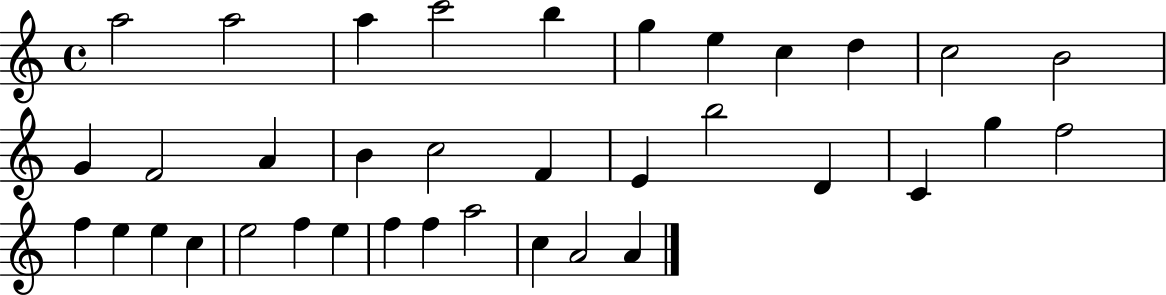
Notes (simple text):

A5/h A5/h A5/q C6/h B5/q G5/q E5/q C5/q D5/q C5/h B4/h G4/q F4/h A4/q B4/q C5/h F4/q E4/q B5/h D4/q C4/q G5/q F5/h F5/q E5/q E5/q C5/q E5/h F5/q E5/q F5/q F5/q A5/h C5/q A4/h A4/q